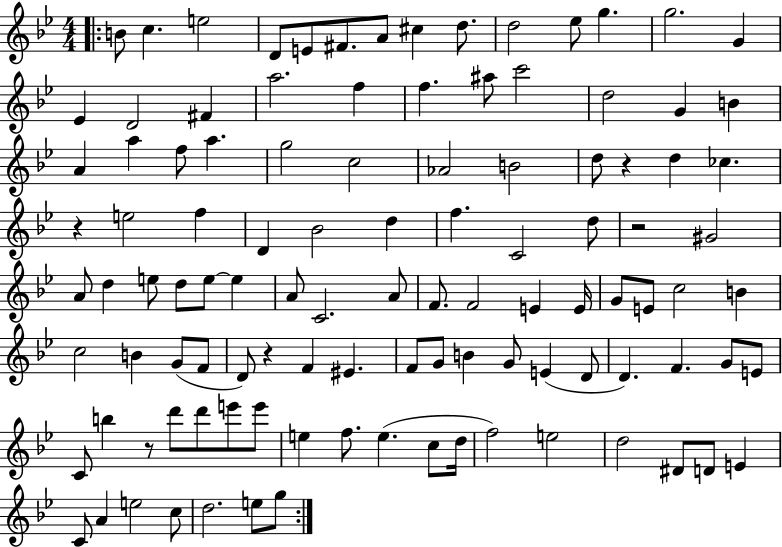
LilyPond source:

{
  \clef treble
  \numericTimeSignature
  \time 4/4
  \key bes \major
  \repeat volta 2 { \bar ".|:" b'8 c''4. e''2 | d'8 e'8 fis'8. a'8 cis''4 d''8. | d''2 ees''8 g''4. | g''2. g'4 | \break ees'4 d'2 fis'4 | a''2. f''4 | f''4. ais''8 c'''2 | d''2 g'4 b'4 | \break a'4 a''4 f''8 a''4. | g''2 c''2 | aes'2 b'2 | d''8 r4 d''4 ces''4. | \break r4 e''2 f''4 | d'4 bes'2 d''4 | f''4. c'2 d''8 | r2 gis'2 | \break a'8 d''4 e''8 d''8 e''8~ e''4 | a'8 c'2. a'8 | f'8. f'2 e'4 e'16 | g'8 e'8 c''2 b'4 | \break c''2 b'4 g'8( f'8 | d'8) r4 f'4 eis'4. | f'8 g'8 b'4 g'8 e'4( d'8 | d'4.) f'4. g'8 e'8 | \break c'8 b''4 r8 d'''8 d'''8 e'''8 e'''8 | e''4 f''8. e''4.( c''8 d''16 | f''2) e''2 | d''2 dis'8 d'8 e'4 | \break c'8 a'4 e''2 c''8 | d''2. e''8 g''8 | }
}